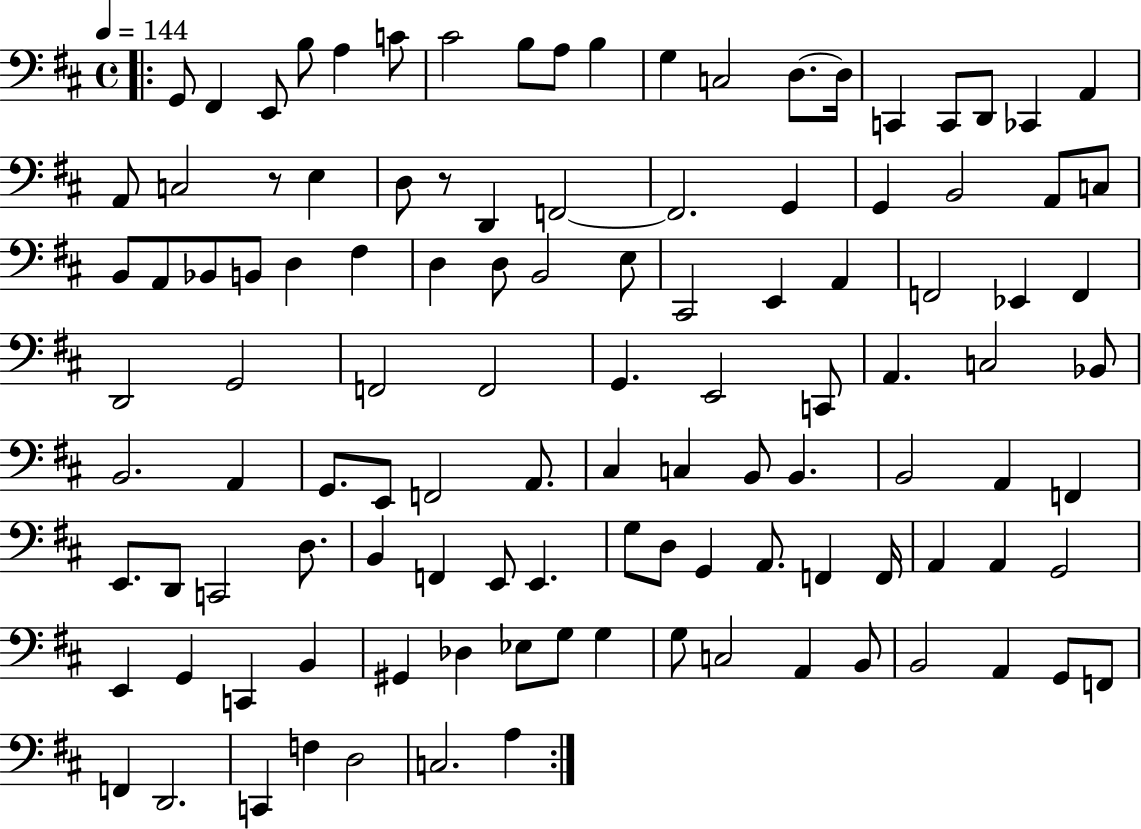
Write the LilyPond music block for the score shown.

{
  \clef bass
  \time 4/4
  \defaultTimeSignature
  \key d \major
  \tempo 4 = 144
  \repeat volta 2 { \bar ".|:" g,8 fis,4 e,8 b8 a4 c'8 | cis'2 b8 a8 b4 | g4 c2 d8.~ d16 | c,4 c,8 d,8 ces,4 a,4 | \break a,8 c2 r8 e4 | d8 r8 d,4 f,2~ | f,2. g,4 | g,4 b,2 a,8 c8 | \break b,8 a,8 bes,8 b,8 d4 fis4 | d4 d8 b,2 e8 | cis,2 e,4 a,4 | f,2 ees,4 f,4 | \break d,2 g,2 | f,2 f,2 | g,4. e,2 c,8 | a,4. c2 bes,8 | \break b,2. a,4 | g,8. e,8 f,2 a,8. | cis4 c4 b,8 b,4. | b,2 a,4 f,4 | \break e,8. d,8 c,2 d8. | b,4 f,4 e,8 e,4. | g8 d8 g,4 a,8. f,4 f,16 | a,4 a,4 g,2 | \break e,4 g,4 c,4 b,4 | gis,4 des4 ees8 g8 g4 | g8 c2 a,4 b,8 | b,2 a,4 g,8 f,8 | \break f,4 d,2. | c,4 f4 d2 | c2. a4 | }
}